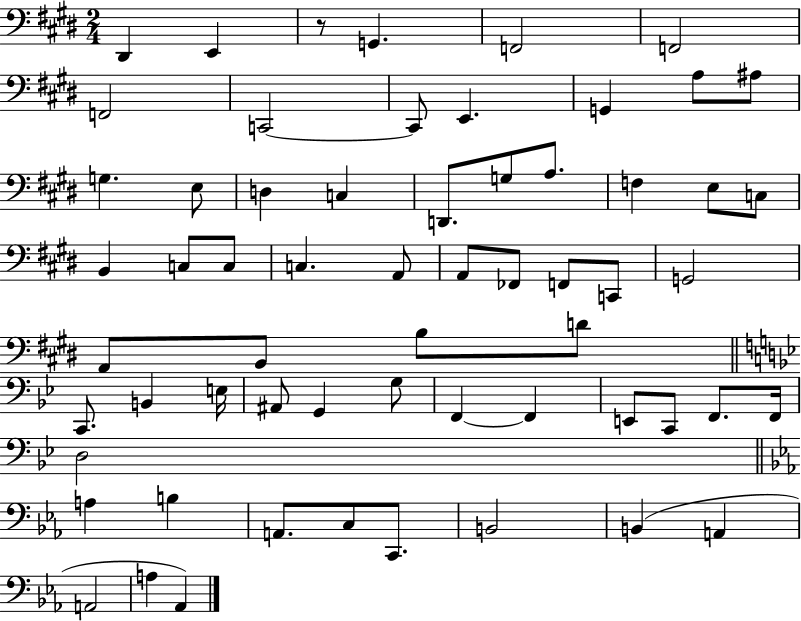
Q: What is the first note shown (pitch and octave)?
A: D#2